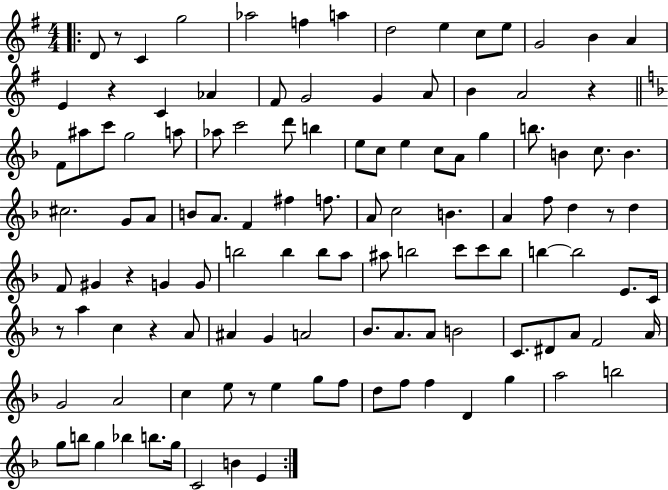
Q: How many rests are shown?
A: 8